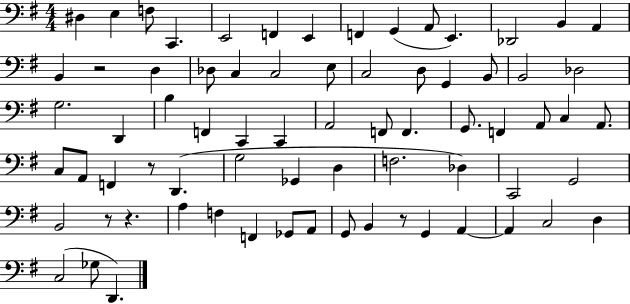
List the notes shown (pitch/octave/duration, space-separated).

D#3/q E3/q F3/e C2/q. E2/h F2/q E2/q F2/q G2/q A2/e E2/q. Db2/h B2/q A2/q B2/q R/h D3/q Db3/e C3/q C3/h E3/e C3/h D3/e G2/q B2/e B2/h Db3/h G3/h. D2/q B3/q F2/q C2/q C2/q A2/h F2/e F2/q. G2/e. F2/q A2/e C3/q A2/e. C3/e A2/e F2/q R/e D2/q. G3/h Gb2/q D3/q F3/h. Db3/q C2/h G2/h B2/h R/e R/q. A3/q F3/q F2/q Gb2/e A2/e G2/e B2/q R/e G2/q A2/q A2/q C3/h D3/q C3/h Gb3/e D2/q.